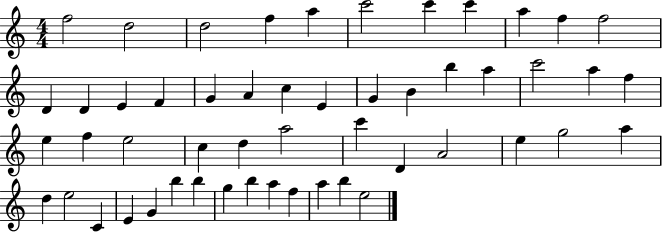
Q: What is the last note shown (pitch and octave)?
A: E5